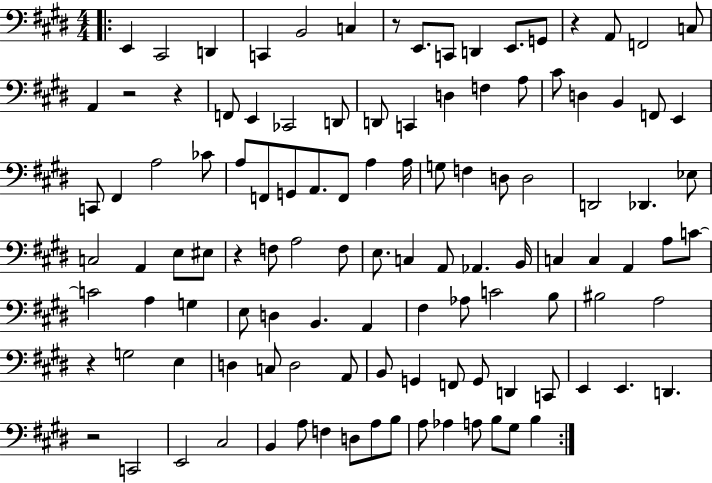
X:1
T:
M:4/4
L:1/8
K:E clef=bass
|: E,,2 C,,4 =D,,2 | =C,,2 B,,4 =C,2 | z E,,3/2 =C,, =D,,2 E,,3/2 =G,, | z2 A,, =F,,4 =C, |
A,,2 z4 z2 | =F,, E,,2 _C,,4 =D,, | =D,, =C,,2 =D,2 =F,2 A, | C =D,2 B,,2 =F,, E,,2 |
=C,, F,,2 A,4 _C | A, =F,, =G,, A,,3/2 =F,, A,2 A,/2 | =G, =F,2 =D, =D,4 | =D,,4 _D,,3 _E, |
=C,4 A,,2 E, ^E, | z2 =F, A,4 =F, | E,3/2 =C,2 A,, _A,,3 B,,/2 | =C,2 =C,2 A,,2 A, =C- |
=C4 A,2 =G,2 | E, =D,2 B,,3 A,,2 | F,2 _A, =C4 B, | ^B,4 A,4 |
z2 =G,4 E,2 | =D,2 =C, =D,4 A,, | B,, =G,,2 =F,, =G,, =D,,2 =C,, | E,,2 E,,3 =D,,3 |
z4 =C,,4 | E,,4 C,4 | B,,2 A, =F,2 =D, A, B, | A, _A,2 =A, B, G, B,2 :|